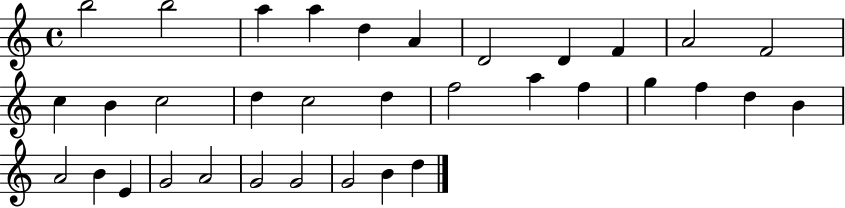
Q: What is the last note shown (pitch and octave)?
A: D5